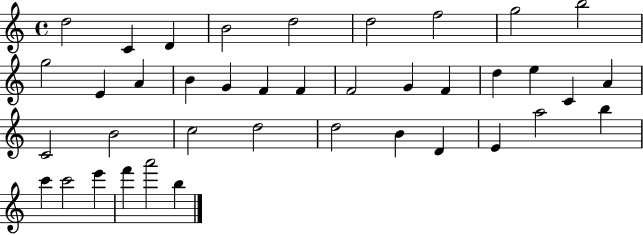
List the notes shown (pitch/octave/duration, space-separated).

D5/h C4/q D4/q B4/h D5/h D5/h F5/h G5/h B5/h G5/h E4/q A4/q B4/q G4/q F4/q F4/q F4/h G4/q F4/q D5/q E5/q C4/q A4/q C4/h B4/h C5/h D5/h D5/h B4/q D4/q E4/q A5/h B5/q C6/q C6/h E6/q F6/q A6/h B5/q